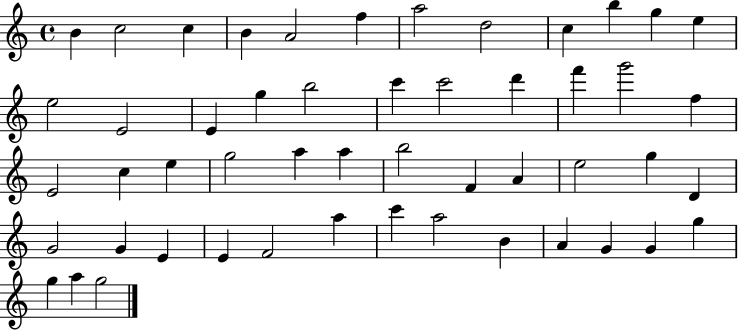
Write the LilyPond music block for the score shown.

{
  \clef treble
  \time 4/4
  \defaultTimeSignature
  \key c \major
  b'4 c''2 c''4 | b'4 a'2 f''4 | a''2 d''2 | c''4 b''4 g''4 e''4 | \break e''2 e'2 | e'4 g''4 b''2 | c'''4 c'''2 d'''4 | f'''4 g'''2 f''4 | \break e'2 c''4 e''4 | g''2 a''4 a''4 | b''2 f'4 a'4 | e''2 g''4 d'4 | \break g'2 g'4 e'4 | e'4 f'2 a''4 | c'''4 a''2 b'4 | a'4 g'4 g'4 g''4 | \break g''4 a''4 g''2 | \bar "|."
}